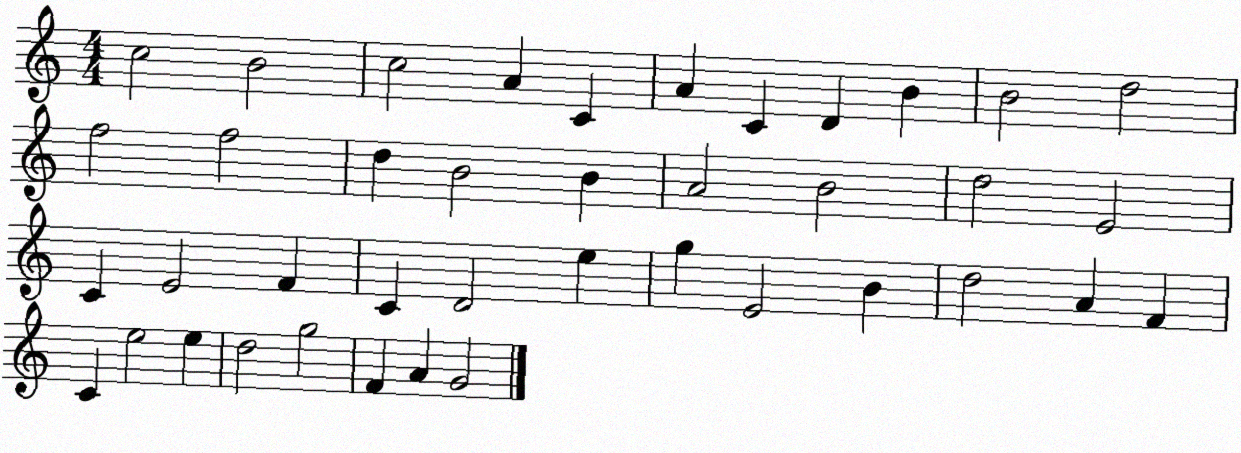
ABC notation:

X:1
T:
M:4/4
L:1/8
K:C
c4 B4 | c4 A2 C2 | A2 C2 D2 B2 | B4 d4 |
f4 f4 | d2 B4 B2 | A4 B4 | d4 E4 |
C2 E4 F2 | C2 D4 e2 | g2 E4 B2 | d4 A2 F2 |
C2 e4 e2 | d4 g4 | F2 A2 G4 |]